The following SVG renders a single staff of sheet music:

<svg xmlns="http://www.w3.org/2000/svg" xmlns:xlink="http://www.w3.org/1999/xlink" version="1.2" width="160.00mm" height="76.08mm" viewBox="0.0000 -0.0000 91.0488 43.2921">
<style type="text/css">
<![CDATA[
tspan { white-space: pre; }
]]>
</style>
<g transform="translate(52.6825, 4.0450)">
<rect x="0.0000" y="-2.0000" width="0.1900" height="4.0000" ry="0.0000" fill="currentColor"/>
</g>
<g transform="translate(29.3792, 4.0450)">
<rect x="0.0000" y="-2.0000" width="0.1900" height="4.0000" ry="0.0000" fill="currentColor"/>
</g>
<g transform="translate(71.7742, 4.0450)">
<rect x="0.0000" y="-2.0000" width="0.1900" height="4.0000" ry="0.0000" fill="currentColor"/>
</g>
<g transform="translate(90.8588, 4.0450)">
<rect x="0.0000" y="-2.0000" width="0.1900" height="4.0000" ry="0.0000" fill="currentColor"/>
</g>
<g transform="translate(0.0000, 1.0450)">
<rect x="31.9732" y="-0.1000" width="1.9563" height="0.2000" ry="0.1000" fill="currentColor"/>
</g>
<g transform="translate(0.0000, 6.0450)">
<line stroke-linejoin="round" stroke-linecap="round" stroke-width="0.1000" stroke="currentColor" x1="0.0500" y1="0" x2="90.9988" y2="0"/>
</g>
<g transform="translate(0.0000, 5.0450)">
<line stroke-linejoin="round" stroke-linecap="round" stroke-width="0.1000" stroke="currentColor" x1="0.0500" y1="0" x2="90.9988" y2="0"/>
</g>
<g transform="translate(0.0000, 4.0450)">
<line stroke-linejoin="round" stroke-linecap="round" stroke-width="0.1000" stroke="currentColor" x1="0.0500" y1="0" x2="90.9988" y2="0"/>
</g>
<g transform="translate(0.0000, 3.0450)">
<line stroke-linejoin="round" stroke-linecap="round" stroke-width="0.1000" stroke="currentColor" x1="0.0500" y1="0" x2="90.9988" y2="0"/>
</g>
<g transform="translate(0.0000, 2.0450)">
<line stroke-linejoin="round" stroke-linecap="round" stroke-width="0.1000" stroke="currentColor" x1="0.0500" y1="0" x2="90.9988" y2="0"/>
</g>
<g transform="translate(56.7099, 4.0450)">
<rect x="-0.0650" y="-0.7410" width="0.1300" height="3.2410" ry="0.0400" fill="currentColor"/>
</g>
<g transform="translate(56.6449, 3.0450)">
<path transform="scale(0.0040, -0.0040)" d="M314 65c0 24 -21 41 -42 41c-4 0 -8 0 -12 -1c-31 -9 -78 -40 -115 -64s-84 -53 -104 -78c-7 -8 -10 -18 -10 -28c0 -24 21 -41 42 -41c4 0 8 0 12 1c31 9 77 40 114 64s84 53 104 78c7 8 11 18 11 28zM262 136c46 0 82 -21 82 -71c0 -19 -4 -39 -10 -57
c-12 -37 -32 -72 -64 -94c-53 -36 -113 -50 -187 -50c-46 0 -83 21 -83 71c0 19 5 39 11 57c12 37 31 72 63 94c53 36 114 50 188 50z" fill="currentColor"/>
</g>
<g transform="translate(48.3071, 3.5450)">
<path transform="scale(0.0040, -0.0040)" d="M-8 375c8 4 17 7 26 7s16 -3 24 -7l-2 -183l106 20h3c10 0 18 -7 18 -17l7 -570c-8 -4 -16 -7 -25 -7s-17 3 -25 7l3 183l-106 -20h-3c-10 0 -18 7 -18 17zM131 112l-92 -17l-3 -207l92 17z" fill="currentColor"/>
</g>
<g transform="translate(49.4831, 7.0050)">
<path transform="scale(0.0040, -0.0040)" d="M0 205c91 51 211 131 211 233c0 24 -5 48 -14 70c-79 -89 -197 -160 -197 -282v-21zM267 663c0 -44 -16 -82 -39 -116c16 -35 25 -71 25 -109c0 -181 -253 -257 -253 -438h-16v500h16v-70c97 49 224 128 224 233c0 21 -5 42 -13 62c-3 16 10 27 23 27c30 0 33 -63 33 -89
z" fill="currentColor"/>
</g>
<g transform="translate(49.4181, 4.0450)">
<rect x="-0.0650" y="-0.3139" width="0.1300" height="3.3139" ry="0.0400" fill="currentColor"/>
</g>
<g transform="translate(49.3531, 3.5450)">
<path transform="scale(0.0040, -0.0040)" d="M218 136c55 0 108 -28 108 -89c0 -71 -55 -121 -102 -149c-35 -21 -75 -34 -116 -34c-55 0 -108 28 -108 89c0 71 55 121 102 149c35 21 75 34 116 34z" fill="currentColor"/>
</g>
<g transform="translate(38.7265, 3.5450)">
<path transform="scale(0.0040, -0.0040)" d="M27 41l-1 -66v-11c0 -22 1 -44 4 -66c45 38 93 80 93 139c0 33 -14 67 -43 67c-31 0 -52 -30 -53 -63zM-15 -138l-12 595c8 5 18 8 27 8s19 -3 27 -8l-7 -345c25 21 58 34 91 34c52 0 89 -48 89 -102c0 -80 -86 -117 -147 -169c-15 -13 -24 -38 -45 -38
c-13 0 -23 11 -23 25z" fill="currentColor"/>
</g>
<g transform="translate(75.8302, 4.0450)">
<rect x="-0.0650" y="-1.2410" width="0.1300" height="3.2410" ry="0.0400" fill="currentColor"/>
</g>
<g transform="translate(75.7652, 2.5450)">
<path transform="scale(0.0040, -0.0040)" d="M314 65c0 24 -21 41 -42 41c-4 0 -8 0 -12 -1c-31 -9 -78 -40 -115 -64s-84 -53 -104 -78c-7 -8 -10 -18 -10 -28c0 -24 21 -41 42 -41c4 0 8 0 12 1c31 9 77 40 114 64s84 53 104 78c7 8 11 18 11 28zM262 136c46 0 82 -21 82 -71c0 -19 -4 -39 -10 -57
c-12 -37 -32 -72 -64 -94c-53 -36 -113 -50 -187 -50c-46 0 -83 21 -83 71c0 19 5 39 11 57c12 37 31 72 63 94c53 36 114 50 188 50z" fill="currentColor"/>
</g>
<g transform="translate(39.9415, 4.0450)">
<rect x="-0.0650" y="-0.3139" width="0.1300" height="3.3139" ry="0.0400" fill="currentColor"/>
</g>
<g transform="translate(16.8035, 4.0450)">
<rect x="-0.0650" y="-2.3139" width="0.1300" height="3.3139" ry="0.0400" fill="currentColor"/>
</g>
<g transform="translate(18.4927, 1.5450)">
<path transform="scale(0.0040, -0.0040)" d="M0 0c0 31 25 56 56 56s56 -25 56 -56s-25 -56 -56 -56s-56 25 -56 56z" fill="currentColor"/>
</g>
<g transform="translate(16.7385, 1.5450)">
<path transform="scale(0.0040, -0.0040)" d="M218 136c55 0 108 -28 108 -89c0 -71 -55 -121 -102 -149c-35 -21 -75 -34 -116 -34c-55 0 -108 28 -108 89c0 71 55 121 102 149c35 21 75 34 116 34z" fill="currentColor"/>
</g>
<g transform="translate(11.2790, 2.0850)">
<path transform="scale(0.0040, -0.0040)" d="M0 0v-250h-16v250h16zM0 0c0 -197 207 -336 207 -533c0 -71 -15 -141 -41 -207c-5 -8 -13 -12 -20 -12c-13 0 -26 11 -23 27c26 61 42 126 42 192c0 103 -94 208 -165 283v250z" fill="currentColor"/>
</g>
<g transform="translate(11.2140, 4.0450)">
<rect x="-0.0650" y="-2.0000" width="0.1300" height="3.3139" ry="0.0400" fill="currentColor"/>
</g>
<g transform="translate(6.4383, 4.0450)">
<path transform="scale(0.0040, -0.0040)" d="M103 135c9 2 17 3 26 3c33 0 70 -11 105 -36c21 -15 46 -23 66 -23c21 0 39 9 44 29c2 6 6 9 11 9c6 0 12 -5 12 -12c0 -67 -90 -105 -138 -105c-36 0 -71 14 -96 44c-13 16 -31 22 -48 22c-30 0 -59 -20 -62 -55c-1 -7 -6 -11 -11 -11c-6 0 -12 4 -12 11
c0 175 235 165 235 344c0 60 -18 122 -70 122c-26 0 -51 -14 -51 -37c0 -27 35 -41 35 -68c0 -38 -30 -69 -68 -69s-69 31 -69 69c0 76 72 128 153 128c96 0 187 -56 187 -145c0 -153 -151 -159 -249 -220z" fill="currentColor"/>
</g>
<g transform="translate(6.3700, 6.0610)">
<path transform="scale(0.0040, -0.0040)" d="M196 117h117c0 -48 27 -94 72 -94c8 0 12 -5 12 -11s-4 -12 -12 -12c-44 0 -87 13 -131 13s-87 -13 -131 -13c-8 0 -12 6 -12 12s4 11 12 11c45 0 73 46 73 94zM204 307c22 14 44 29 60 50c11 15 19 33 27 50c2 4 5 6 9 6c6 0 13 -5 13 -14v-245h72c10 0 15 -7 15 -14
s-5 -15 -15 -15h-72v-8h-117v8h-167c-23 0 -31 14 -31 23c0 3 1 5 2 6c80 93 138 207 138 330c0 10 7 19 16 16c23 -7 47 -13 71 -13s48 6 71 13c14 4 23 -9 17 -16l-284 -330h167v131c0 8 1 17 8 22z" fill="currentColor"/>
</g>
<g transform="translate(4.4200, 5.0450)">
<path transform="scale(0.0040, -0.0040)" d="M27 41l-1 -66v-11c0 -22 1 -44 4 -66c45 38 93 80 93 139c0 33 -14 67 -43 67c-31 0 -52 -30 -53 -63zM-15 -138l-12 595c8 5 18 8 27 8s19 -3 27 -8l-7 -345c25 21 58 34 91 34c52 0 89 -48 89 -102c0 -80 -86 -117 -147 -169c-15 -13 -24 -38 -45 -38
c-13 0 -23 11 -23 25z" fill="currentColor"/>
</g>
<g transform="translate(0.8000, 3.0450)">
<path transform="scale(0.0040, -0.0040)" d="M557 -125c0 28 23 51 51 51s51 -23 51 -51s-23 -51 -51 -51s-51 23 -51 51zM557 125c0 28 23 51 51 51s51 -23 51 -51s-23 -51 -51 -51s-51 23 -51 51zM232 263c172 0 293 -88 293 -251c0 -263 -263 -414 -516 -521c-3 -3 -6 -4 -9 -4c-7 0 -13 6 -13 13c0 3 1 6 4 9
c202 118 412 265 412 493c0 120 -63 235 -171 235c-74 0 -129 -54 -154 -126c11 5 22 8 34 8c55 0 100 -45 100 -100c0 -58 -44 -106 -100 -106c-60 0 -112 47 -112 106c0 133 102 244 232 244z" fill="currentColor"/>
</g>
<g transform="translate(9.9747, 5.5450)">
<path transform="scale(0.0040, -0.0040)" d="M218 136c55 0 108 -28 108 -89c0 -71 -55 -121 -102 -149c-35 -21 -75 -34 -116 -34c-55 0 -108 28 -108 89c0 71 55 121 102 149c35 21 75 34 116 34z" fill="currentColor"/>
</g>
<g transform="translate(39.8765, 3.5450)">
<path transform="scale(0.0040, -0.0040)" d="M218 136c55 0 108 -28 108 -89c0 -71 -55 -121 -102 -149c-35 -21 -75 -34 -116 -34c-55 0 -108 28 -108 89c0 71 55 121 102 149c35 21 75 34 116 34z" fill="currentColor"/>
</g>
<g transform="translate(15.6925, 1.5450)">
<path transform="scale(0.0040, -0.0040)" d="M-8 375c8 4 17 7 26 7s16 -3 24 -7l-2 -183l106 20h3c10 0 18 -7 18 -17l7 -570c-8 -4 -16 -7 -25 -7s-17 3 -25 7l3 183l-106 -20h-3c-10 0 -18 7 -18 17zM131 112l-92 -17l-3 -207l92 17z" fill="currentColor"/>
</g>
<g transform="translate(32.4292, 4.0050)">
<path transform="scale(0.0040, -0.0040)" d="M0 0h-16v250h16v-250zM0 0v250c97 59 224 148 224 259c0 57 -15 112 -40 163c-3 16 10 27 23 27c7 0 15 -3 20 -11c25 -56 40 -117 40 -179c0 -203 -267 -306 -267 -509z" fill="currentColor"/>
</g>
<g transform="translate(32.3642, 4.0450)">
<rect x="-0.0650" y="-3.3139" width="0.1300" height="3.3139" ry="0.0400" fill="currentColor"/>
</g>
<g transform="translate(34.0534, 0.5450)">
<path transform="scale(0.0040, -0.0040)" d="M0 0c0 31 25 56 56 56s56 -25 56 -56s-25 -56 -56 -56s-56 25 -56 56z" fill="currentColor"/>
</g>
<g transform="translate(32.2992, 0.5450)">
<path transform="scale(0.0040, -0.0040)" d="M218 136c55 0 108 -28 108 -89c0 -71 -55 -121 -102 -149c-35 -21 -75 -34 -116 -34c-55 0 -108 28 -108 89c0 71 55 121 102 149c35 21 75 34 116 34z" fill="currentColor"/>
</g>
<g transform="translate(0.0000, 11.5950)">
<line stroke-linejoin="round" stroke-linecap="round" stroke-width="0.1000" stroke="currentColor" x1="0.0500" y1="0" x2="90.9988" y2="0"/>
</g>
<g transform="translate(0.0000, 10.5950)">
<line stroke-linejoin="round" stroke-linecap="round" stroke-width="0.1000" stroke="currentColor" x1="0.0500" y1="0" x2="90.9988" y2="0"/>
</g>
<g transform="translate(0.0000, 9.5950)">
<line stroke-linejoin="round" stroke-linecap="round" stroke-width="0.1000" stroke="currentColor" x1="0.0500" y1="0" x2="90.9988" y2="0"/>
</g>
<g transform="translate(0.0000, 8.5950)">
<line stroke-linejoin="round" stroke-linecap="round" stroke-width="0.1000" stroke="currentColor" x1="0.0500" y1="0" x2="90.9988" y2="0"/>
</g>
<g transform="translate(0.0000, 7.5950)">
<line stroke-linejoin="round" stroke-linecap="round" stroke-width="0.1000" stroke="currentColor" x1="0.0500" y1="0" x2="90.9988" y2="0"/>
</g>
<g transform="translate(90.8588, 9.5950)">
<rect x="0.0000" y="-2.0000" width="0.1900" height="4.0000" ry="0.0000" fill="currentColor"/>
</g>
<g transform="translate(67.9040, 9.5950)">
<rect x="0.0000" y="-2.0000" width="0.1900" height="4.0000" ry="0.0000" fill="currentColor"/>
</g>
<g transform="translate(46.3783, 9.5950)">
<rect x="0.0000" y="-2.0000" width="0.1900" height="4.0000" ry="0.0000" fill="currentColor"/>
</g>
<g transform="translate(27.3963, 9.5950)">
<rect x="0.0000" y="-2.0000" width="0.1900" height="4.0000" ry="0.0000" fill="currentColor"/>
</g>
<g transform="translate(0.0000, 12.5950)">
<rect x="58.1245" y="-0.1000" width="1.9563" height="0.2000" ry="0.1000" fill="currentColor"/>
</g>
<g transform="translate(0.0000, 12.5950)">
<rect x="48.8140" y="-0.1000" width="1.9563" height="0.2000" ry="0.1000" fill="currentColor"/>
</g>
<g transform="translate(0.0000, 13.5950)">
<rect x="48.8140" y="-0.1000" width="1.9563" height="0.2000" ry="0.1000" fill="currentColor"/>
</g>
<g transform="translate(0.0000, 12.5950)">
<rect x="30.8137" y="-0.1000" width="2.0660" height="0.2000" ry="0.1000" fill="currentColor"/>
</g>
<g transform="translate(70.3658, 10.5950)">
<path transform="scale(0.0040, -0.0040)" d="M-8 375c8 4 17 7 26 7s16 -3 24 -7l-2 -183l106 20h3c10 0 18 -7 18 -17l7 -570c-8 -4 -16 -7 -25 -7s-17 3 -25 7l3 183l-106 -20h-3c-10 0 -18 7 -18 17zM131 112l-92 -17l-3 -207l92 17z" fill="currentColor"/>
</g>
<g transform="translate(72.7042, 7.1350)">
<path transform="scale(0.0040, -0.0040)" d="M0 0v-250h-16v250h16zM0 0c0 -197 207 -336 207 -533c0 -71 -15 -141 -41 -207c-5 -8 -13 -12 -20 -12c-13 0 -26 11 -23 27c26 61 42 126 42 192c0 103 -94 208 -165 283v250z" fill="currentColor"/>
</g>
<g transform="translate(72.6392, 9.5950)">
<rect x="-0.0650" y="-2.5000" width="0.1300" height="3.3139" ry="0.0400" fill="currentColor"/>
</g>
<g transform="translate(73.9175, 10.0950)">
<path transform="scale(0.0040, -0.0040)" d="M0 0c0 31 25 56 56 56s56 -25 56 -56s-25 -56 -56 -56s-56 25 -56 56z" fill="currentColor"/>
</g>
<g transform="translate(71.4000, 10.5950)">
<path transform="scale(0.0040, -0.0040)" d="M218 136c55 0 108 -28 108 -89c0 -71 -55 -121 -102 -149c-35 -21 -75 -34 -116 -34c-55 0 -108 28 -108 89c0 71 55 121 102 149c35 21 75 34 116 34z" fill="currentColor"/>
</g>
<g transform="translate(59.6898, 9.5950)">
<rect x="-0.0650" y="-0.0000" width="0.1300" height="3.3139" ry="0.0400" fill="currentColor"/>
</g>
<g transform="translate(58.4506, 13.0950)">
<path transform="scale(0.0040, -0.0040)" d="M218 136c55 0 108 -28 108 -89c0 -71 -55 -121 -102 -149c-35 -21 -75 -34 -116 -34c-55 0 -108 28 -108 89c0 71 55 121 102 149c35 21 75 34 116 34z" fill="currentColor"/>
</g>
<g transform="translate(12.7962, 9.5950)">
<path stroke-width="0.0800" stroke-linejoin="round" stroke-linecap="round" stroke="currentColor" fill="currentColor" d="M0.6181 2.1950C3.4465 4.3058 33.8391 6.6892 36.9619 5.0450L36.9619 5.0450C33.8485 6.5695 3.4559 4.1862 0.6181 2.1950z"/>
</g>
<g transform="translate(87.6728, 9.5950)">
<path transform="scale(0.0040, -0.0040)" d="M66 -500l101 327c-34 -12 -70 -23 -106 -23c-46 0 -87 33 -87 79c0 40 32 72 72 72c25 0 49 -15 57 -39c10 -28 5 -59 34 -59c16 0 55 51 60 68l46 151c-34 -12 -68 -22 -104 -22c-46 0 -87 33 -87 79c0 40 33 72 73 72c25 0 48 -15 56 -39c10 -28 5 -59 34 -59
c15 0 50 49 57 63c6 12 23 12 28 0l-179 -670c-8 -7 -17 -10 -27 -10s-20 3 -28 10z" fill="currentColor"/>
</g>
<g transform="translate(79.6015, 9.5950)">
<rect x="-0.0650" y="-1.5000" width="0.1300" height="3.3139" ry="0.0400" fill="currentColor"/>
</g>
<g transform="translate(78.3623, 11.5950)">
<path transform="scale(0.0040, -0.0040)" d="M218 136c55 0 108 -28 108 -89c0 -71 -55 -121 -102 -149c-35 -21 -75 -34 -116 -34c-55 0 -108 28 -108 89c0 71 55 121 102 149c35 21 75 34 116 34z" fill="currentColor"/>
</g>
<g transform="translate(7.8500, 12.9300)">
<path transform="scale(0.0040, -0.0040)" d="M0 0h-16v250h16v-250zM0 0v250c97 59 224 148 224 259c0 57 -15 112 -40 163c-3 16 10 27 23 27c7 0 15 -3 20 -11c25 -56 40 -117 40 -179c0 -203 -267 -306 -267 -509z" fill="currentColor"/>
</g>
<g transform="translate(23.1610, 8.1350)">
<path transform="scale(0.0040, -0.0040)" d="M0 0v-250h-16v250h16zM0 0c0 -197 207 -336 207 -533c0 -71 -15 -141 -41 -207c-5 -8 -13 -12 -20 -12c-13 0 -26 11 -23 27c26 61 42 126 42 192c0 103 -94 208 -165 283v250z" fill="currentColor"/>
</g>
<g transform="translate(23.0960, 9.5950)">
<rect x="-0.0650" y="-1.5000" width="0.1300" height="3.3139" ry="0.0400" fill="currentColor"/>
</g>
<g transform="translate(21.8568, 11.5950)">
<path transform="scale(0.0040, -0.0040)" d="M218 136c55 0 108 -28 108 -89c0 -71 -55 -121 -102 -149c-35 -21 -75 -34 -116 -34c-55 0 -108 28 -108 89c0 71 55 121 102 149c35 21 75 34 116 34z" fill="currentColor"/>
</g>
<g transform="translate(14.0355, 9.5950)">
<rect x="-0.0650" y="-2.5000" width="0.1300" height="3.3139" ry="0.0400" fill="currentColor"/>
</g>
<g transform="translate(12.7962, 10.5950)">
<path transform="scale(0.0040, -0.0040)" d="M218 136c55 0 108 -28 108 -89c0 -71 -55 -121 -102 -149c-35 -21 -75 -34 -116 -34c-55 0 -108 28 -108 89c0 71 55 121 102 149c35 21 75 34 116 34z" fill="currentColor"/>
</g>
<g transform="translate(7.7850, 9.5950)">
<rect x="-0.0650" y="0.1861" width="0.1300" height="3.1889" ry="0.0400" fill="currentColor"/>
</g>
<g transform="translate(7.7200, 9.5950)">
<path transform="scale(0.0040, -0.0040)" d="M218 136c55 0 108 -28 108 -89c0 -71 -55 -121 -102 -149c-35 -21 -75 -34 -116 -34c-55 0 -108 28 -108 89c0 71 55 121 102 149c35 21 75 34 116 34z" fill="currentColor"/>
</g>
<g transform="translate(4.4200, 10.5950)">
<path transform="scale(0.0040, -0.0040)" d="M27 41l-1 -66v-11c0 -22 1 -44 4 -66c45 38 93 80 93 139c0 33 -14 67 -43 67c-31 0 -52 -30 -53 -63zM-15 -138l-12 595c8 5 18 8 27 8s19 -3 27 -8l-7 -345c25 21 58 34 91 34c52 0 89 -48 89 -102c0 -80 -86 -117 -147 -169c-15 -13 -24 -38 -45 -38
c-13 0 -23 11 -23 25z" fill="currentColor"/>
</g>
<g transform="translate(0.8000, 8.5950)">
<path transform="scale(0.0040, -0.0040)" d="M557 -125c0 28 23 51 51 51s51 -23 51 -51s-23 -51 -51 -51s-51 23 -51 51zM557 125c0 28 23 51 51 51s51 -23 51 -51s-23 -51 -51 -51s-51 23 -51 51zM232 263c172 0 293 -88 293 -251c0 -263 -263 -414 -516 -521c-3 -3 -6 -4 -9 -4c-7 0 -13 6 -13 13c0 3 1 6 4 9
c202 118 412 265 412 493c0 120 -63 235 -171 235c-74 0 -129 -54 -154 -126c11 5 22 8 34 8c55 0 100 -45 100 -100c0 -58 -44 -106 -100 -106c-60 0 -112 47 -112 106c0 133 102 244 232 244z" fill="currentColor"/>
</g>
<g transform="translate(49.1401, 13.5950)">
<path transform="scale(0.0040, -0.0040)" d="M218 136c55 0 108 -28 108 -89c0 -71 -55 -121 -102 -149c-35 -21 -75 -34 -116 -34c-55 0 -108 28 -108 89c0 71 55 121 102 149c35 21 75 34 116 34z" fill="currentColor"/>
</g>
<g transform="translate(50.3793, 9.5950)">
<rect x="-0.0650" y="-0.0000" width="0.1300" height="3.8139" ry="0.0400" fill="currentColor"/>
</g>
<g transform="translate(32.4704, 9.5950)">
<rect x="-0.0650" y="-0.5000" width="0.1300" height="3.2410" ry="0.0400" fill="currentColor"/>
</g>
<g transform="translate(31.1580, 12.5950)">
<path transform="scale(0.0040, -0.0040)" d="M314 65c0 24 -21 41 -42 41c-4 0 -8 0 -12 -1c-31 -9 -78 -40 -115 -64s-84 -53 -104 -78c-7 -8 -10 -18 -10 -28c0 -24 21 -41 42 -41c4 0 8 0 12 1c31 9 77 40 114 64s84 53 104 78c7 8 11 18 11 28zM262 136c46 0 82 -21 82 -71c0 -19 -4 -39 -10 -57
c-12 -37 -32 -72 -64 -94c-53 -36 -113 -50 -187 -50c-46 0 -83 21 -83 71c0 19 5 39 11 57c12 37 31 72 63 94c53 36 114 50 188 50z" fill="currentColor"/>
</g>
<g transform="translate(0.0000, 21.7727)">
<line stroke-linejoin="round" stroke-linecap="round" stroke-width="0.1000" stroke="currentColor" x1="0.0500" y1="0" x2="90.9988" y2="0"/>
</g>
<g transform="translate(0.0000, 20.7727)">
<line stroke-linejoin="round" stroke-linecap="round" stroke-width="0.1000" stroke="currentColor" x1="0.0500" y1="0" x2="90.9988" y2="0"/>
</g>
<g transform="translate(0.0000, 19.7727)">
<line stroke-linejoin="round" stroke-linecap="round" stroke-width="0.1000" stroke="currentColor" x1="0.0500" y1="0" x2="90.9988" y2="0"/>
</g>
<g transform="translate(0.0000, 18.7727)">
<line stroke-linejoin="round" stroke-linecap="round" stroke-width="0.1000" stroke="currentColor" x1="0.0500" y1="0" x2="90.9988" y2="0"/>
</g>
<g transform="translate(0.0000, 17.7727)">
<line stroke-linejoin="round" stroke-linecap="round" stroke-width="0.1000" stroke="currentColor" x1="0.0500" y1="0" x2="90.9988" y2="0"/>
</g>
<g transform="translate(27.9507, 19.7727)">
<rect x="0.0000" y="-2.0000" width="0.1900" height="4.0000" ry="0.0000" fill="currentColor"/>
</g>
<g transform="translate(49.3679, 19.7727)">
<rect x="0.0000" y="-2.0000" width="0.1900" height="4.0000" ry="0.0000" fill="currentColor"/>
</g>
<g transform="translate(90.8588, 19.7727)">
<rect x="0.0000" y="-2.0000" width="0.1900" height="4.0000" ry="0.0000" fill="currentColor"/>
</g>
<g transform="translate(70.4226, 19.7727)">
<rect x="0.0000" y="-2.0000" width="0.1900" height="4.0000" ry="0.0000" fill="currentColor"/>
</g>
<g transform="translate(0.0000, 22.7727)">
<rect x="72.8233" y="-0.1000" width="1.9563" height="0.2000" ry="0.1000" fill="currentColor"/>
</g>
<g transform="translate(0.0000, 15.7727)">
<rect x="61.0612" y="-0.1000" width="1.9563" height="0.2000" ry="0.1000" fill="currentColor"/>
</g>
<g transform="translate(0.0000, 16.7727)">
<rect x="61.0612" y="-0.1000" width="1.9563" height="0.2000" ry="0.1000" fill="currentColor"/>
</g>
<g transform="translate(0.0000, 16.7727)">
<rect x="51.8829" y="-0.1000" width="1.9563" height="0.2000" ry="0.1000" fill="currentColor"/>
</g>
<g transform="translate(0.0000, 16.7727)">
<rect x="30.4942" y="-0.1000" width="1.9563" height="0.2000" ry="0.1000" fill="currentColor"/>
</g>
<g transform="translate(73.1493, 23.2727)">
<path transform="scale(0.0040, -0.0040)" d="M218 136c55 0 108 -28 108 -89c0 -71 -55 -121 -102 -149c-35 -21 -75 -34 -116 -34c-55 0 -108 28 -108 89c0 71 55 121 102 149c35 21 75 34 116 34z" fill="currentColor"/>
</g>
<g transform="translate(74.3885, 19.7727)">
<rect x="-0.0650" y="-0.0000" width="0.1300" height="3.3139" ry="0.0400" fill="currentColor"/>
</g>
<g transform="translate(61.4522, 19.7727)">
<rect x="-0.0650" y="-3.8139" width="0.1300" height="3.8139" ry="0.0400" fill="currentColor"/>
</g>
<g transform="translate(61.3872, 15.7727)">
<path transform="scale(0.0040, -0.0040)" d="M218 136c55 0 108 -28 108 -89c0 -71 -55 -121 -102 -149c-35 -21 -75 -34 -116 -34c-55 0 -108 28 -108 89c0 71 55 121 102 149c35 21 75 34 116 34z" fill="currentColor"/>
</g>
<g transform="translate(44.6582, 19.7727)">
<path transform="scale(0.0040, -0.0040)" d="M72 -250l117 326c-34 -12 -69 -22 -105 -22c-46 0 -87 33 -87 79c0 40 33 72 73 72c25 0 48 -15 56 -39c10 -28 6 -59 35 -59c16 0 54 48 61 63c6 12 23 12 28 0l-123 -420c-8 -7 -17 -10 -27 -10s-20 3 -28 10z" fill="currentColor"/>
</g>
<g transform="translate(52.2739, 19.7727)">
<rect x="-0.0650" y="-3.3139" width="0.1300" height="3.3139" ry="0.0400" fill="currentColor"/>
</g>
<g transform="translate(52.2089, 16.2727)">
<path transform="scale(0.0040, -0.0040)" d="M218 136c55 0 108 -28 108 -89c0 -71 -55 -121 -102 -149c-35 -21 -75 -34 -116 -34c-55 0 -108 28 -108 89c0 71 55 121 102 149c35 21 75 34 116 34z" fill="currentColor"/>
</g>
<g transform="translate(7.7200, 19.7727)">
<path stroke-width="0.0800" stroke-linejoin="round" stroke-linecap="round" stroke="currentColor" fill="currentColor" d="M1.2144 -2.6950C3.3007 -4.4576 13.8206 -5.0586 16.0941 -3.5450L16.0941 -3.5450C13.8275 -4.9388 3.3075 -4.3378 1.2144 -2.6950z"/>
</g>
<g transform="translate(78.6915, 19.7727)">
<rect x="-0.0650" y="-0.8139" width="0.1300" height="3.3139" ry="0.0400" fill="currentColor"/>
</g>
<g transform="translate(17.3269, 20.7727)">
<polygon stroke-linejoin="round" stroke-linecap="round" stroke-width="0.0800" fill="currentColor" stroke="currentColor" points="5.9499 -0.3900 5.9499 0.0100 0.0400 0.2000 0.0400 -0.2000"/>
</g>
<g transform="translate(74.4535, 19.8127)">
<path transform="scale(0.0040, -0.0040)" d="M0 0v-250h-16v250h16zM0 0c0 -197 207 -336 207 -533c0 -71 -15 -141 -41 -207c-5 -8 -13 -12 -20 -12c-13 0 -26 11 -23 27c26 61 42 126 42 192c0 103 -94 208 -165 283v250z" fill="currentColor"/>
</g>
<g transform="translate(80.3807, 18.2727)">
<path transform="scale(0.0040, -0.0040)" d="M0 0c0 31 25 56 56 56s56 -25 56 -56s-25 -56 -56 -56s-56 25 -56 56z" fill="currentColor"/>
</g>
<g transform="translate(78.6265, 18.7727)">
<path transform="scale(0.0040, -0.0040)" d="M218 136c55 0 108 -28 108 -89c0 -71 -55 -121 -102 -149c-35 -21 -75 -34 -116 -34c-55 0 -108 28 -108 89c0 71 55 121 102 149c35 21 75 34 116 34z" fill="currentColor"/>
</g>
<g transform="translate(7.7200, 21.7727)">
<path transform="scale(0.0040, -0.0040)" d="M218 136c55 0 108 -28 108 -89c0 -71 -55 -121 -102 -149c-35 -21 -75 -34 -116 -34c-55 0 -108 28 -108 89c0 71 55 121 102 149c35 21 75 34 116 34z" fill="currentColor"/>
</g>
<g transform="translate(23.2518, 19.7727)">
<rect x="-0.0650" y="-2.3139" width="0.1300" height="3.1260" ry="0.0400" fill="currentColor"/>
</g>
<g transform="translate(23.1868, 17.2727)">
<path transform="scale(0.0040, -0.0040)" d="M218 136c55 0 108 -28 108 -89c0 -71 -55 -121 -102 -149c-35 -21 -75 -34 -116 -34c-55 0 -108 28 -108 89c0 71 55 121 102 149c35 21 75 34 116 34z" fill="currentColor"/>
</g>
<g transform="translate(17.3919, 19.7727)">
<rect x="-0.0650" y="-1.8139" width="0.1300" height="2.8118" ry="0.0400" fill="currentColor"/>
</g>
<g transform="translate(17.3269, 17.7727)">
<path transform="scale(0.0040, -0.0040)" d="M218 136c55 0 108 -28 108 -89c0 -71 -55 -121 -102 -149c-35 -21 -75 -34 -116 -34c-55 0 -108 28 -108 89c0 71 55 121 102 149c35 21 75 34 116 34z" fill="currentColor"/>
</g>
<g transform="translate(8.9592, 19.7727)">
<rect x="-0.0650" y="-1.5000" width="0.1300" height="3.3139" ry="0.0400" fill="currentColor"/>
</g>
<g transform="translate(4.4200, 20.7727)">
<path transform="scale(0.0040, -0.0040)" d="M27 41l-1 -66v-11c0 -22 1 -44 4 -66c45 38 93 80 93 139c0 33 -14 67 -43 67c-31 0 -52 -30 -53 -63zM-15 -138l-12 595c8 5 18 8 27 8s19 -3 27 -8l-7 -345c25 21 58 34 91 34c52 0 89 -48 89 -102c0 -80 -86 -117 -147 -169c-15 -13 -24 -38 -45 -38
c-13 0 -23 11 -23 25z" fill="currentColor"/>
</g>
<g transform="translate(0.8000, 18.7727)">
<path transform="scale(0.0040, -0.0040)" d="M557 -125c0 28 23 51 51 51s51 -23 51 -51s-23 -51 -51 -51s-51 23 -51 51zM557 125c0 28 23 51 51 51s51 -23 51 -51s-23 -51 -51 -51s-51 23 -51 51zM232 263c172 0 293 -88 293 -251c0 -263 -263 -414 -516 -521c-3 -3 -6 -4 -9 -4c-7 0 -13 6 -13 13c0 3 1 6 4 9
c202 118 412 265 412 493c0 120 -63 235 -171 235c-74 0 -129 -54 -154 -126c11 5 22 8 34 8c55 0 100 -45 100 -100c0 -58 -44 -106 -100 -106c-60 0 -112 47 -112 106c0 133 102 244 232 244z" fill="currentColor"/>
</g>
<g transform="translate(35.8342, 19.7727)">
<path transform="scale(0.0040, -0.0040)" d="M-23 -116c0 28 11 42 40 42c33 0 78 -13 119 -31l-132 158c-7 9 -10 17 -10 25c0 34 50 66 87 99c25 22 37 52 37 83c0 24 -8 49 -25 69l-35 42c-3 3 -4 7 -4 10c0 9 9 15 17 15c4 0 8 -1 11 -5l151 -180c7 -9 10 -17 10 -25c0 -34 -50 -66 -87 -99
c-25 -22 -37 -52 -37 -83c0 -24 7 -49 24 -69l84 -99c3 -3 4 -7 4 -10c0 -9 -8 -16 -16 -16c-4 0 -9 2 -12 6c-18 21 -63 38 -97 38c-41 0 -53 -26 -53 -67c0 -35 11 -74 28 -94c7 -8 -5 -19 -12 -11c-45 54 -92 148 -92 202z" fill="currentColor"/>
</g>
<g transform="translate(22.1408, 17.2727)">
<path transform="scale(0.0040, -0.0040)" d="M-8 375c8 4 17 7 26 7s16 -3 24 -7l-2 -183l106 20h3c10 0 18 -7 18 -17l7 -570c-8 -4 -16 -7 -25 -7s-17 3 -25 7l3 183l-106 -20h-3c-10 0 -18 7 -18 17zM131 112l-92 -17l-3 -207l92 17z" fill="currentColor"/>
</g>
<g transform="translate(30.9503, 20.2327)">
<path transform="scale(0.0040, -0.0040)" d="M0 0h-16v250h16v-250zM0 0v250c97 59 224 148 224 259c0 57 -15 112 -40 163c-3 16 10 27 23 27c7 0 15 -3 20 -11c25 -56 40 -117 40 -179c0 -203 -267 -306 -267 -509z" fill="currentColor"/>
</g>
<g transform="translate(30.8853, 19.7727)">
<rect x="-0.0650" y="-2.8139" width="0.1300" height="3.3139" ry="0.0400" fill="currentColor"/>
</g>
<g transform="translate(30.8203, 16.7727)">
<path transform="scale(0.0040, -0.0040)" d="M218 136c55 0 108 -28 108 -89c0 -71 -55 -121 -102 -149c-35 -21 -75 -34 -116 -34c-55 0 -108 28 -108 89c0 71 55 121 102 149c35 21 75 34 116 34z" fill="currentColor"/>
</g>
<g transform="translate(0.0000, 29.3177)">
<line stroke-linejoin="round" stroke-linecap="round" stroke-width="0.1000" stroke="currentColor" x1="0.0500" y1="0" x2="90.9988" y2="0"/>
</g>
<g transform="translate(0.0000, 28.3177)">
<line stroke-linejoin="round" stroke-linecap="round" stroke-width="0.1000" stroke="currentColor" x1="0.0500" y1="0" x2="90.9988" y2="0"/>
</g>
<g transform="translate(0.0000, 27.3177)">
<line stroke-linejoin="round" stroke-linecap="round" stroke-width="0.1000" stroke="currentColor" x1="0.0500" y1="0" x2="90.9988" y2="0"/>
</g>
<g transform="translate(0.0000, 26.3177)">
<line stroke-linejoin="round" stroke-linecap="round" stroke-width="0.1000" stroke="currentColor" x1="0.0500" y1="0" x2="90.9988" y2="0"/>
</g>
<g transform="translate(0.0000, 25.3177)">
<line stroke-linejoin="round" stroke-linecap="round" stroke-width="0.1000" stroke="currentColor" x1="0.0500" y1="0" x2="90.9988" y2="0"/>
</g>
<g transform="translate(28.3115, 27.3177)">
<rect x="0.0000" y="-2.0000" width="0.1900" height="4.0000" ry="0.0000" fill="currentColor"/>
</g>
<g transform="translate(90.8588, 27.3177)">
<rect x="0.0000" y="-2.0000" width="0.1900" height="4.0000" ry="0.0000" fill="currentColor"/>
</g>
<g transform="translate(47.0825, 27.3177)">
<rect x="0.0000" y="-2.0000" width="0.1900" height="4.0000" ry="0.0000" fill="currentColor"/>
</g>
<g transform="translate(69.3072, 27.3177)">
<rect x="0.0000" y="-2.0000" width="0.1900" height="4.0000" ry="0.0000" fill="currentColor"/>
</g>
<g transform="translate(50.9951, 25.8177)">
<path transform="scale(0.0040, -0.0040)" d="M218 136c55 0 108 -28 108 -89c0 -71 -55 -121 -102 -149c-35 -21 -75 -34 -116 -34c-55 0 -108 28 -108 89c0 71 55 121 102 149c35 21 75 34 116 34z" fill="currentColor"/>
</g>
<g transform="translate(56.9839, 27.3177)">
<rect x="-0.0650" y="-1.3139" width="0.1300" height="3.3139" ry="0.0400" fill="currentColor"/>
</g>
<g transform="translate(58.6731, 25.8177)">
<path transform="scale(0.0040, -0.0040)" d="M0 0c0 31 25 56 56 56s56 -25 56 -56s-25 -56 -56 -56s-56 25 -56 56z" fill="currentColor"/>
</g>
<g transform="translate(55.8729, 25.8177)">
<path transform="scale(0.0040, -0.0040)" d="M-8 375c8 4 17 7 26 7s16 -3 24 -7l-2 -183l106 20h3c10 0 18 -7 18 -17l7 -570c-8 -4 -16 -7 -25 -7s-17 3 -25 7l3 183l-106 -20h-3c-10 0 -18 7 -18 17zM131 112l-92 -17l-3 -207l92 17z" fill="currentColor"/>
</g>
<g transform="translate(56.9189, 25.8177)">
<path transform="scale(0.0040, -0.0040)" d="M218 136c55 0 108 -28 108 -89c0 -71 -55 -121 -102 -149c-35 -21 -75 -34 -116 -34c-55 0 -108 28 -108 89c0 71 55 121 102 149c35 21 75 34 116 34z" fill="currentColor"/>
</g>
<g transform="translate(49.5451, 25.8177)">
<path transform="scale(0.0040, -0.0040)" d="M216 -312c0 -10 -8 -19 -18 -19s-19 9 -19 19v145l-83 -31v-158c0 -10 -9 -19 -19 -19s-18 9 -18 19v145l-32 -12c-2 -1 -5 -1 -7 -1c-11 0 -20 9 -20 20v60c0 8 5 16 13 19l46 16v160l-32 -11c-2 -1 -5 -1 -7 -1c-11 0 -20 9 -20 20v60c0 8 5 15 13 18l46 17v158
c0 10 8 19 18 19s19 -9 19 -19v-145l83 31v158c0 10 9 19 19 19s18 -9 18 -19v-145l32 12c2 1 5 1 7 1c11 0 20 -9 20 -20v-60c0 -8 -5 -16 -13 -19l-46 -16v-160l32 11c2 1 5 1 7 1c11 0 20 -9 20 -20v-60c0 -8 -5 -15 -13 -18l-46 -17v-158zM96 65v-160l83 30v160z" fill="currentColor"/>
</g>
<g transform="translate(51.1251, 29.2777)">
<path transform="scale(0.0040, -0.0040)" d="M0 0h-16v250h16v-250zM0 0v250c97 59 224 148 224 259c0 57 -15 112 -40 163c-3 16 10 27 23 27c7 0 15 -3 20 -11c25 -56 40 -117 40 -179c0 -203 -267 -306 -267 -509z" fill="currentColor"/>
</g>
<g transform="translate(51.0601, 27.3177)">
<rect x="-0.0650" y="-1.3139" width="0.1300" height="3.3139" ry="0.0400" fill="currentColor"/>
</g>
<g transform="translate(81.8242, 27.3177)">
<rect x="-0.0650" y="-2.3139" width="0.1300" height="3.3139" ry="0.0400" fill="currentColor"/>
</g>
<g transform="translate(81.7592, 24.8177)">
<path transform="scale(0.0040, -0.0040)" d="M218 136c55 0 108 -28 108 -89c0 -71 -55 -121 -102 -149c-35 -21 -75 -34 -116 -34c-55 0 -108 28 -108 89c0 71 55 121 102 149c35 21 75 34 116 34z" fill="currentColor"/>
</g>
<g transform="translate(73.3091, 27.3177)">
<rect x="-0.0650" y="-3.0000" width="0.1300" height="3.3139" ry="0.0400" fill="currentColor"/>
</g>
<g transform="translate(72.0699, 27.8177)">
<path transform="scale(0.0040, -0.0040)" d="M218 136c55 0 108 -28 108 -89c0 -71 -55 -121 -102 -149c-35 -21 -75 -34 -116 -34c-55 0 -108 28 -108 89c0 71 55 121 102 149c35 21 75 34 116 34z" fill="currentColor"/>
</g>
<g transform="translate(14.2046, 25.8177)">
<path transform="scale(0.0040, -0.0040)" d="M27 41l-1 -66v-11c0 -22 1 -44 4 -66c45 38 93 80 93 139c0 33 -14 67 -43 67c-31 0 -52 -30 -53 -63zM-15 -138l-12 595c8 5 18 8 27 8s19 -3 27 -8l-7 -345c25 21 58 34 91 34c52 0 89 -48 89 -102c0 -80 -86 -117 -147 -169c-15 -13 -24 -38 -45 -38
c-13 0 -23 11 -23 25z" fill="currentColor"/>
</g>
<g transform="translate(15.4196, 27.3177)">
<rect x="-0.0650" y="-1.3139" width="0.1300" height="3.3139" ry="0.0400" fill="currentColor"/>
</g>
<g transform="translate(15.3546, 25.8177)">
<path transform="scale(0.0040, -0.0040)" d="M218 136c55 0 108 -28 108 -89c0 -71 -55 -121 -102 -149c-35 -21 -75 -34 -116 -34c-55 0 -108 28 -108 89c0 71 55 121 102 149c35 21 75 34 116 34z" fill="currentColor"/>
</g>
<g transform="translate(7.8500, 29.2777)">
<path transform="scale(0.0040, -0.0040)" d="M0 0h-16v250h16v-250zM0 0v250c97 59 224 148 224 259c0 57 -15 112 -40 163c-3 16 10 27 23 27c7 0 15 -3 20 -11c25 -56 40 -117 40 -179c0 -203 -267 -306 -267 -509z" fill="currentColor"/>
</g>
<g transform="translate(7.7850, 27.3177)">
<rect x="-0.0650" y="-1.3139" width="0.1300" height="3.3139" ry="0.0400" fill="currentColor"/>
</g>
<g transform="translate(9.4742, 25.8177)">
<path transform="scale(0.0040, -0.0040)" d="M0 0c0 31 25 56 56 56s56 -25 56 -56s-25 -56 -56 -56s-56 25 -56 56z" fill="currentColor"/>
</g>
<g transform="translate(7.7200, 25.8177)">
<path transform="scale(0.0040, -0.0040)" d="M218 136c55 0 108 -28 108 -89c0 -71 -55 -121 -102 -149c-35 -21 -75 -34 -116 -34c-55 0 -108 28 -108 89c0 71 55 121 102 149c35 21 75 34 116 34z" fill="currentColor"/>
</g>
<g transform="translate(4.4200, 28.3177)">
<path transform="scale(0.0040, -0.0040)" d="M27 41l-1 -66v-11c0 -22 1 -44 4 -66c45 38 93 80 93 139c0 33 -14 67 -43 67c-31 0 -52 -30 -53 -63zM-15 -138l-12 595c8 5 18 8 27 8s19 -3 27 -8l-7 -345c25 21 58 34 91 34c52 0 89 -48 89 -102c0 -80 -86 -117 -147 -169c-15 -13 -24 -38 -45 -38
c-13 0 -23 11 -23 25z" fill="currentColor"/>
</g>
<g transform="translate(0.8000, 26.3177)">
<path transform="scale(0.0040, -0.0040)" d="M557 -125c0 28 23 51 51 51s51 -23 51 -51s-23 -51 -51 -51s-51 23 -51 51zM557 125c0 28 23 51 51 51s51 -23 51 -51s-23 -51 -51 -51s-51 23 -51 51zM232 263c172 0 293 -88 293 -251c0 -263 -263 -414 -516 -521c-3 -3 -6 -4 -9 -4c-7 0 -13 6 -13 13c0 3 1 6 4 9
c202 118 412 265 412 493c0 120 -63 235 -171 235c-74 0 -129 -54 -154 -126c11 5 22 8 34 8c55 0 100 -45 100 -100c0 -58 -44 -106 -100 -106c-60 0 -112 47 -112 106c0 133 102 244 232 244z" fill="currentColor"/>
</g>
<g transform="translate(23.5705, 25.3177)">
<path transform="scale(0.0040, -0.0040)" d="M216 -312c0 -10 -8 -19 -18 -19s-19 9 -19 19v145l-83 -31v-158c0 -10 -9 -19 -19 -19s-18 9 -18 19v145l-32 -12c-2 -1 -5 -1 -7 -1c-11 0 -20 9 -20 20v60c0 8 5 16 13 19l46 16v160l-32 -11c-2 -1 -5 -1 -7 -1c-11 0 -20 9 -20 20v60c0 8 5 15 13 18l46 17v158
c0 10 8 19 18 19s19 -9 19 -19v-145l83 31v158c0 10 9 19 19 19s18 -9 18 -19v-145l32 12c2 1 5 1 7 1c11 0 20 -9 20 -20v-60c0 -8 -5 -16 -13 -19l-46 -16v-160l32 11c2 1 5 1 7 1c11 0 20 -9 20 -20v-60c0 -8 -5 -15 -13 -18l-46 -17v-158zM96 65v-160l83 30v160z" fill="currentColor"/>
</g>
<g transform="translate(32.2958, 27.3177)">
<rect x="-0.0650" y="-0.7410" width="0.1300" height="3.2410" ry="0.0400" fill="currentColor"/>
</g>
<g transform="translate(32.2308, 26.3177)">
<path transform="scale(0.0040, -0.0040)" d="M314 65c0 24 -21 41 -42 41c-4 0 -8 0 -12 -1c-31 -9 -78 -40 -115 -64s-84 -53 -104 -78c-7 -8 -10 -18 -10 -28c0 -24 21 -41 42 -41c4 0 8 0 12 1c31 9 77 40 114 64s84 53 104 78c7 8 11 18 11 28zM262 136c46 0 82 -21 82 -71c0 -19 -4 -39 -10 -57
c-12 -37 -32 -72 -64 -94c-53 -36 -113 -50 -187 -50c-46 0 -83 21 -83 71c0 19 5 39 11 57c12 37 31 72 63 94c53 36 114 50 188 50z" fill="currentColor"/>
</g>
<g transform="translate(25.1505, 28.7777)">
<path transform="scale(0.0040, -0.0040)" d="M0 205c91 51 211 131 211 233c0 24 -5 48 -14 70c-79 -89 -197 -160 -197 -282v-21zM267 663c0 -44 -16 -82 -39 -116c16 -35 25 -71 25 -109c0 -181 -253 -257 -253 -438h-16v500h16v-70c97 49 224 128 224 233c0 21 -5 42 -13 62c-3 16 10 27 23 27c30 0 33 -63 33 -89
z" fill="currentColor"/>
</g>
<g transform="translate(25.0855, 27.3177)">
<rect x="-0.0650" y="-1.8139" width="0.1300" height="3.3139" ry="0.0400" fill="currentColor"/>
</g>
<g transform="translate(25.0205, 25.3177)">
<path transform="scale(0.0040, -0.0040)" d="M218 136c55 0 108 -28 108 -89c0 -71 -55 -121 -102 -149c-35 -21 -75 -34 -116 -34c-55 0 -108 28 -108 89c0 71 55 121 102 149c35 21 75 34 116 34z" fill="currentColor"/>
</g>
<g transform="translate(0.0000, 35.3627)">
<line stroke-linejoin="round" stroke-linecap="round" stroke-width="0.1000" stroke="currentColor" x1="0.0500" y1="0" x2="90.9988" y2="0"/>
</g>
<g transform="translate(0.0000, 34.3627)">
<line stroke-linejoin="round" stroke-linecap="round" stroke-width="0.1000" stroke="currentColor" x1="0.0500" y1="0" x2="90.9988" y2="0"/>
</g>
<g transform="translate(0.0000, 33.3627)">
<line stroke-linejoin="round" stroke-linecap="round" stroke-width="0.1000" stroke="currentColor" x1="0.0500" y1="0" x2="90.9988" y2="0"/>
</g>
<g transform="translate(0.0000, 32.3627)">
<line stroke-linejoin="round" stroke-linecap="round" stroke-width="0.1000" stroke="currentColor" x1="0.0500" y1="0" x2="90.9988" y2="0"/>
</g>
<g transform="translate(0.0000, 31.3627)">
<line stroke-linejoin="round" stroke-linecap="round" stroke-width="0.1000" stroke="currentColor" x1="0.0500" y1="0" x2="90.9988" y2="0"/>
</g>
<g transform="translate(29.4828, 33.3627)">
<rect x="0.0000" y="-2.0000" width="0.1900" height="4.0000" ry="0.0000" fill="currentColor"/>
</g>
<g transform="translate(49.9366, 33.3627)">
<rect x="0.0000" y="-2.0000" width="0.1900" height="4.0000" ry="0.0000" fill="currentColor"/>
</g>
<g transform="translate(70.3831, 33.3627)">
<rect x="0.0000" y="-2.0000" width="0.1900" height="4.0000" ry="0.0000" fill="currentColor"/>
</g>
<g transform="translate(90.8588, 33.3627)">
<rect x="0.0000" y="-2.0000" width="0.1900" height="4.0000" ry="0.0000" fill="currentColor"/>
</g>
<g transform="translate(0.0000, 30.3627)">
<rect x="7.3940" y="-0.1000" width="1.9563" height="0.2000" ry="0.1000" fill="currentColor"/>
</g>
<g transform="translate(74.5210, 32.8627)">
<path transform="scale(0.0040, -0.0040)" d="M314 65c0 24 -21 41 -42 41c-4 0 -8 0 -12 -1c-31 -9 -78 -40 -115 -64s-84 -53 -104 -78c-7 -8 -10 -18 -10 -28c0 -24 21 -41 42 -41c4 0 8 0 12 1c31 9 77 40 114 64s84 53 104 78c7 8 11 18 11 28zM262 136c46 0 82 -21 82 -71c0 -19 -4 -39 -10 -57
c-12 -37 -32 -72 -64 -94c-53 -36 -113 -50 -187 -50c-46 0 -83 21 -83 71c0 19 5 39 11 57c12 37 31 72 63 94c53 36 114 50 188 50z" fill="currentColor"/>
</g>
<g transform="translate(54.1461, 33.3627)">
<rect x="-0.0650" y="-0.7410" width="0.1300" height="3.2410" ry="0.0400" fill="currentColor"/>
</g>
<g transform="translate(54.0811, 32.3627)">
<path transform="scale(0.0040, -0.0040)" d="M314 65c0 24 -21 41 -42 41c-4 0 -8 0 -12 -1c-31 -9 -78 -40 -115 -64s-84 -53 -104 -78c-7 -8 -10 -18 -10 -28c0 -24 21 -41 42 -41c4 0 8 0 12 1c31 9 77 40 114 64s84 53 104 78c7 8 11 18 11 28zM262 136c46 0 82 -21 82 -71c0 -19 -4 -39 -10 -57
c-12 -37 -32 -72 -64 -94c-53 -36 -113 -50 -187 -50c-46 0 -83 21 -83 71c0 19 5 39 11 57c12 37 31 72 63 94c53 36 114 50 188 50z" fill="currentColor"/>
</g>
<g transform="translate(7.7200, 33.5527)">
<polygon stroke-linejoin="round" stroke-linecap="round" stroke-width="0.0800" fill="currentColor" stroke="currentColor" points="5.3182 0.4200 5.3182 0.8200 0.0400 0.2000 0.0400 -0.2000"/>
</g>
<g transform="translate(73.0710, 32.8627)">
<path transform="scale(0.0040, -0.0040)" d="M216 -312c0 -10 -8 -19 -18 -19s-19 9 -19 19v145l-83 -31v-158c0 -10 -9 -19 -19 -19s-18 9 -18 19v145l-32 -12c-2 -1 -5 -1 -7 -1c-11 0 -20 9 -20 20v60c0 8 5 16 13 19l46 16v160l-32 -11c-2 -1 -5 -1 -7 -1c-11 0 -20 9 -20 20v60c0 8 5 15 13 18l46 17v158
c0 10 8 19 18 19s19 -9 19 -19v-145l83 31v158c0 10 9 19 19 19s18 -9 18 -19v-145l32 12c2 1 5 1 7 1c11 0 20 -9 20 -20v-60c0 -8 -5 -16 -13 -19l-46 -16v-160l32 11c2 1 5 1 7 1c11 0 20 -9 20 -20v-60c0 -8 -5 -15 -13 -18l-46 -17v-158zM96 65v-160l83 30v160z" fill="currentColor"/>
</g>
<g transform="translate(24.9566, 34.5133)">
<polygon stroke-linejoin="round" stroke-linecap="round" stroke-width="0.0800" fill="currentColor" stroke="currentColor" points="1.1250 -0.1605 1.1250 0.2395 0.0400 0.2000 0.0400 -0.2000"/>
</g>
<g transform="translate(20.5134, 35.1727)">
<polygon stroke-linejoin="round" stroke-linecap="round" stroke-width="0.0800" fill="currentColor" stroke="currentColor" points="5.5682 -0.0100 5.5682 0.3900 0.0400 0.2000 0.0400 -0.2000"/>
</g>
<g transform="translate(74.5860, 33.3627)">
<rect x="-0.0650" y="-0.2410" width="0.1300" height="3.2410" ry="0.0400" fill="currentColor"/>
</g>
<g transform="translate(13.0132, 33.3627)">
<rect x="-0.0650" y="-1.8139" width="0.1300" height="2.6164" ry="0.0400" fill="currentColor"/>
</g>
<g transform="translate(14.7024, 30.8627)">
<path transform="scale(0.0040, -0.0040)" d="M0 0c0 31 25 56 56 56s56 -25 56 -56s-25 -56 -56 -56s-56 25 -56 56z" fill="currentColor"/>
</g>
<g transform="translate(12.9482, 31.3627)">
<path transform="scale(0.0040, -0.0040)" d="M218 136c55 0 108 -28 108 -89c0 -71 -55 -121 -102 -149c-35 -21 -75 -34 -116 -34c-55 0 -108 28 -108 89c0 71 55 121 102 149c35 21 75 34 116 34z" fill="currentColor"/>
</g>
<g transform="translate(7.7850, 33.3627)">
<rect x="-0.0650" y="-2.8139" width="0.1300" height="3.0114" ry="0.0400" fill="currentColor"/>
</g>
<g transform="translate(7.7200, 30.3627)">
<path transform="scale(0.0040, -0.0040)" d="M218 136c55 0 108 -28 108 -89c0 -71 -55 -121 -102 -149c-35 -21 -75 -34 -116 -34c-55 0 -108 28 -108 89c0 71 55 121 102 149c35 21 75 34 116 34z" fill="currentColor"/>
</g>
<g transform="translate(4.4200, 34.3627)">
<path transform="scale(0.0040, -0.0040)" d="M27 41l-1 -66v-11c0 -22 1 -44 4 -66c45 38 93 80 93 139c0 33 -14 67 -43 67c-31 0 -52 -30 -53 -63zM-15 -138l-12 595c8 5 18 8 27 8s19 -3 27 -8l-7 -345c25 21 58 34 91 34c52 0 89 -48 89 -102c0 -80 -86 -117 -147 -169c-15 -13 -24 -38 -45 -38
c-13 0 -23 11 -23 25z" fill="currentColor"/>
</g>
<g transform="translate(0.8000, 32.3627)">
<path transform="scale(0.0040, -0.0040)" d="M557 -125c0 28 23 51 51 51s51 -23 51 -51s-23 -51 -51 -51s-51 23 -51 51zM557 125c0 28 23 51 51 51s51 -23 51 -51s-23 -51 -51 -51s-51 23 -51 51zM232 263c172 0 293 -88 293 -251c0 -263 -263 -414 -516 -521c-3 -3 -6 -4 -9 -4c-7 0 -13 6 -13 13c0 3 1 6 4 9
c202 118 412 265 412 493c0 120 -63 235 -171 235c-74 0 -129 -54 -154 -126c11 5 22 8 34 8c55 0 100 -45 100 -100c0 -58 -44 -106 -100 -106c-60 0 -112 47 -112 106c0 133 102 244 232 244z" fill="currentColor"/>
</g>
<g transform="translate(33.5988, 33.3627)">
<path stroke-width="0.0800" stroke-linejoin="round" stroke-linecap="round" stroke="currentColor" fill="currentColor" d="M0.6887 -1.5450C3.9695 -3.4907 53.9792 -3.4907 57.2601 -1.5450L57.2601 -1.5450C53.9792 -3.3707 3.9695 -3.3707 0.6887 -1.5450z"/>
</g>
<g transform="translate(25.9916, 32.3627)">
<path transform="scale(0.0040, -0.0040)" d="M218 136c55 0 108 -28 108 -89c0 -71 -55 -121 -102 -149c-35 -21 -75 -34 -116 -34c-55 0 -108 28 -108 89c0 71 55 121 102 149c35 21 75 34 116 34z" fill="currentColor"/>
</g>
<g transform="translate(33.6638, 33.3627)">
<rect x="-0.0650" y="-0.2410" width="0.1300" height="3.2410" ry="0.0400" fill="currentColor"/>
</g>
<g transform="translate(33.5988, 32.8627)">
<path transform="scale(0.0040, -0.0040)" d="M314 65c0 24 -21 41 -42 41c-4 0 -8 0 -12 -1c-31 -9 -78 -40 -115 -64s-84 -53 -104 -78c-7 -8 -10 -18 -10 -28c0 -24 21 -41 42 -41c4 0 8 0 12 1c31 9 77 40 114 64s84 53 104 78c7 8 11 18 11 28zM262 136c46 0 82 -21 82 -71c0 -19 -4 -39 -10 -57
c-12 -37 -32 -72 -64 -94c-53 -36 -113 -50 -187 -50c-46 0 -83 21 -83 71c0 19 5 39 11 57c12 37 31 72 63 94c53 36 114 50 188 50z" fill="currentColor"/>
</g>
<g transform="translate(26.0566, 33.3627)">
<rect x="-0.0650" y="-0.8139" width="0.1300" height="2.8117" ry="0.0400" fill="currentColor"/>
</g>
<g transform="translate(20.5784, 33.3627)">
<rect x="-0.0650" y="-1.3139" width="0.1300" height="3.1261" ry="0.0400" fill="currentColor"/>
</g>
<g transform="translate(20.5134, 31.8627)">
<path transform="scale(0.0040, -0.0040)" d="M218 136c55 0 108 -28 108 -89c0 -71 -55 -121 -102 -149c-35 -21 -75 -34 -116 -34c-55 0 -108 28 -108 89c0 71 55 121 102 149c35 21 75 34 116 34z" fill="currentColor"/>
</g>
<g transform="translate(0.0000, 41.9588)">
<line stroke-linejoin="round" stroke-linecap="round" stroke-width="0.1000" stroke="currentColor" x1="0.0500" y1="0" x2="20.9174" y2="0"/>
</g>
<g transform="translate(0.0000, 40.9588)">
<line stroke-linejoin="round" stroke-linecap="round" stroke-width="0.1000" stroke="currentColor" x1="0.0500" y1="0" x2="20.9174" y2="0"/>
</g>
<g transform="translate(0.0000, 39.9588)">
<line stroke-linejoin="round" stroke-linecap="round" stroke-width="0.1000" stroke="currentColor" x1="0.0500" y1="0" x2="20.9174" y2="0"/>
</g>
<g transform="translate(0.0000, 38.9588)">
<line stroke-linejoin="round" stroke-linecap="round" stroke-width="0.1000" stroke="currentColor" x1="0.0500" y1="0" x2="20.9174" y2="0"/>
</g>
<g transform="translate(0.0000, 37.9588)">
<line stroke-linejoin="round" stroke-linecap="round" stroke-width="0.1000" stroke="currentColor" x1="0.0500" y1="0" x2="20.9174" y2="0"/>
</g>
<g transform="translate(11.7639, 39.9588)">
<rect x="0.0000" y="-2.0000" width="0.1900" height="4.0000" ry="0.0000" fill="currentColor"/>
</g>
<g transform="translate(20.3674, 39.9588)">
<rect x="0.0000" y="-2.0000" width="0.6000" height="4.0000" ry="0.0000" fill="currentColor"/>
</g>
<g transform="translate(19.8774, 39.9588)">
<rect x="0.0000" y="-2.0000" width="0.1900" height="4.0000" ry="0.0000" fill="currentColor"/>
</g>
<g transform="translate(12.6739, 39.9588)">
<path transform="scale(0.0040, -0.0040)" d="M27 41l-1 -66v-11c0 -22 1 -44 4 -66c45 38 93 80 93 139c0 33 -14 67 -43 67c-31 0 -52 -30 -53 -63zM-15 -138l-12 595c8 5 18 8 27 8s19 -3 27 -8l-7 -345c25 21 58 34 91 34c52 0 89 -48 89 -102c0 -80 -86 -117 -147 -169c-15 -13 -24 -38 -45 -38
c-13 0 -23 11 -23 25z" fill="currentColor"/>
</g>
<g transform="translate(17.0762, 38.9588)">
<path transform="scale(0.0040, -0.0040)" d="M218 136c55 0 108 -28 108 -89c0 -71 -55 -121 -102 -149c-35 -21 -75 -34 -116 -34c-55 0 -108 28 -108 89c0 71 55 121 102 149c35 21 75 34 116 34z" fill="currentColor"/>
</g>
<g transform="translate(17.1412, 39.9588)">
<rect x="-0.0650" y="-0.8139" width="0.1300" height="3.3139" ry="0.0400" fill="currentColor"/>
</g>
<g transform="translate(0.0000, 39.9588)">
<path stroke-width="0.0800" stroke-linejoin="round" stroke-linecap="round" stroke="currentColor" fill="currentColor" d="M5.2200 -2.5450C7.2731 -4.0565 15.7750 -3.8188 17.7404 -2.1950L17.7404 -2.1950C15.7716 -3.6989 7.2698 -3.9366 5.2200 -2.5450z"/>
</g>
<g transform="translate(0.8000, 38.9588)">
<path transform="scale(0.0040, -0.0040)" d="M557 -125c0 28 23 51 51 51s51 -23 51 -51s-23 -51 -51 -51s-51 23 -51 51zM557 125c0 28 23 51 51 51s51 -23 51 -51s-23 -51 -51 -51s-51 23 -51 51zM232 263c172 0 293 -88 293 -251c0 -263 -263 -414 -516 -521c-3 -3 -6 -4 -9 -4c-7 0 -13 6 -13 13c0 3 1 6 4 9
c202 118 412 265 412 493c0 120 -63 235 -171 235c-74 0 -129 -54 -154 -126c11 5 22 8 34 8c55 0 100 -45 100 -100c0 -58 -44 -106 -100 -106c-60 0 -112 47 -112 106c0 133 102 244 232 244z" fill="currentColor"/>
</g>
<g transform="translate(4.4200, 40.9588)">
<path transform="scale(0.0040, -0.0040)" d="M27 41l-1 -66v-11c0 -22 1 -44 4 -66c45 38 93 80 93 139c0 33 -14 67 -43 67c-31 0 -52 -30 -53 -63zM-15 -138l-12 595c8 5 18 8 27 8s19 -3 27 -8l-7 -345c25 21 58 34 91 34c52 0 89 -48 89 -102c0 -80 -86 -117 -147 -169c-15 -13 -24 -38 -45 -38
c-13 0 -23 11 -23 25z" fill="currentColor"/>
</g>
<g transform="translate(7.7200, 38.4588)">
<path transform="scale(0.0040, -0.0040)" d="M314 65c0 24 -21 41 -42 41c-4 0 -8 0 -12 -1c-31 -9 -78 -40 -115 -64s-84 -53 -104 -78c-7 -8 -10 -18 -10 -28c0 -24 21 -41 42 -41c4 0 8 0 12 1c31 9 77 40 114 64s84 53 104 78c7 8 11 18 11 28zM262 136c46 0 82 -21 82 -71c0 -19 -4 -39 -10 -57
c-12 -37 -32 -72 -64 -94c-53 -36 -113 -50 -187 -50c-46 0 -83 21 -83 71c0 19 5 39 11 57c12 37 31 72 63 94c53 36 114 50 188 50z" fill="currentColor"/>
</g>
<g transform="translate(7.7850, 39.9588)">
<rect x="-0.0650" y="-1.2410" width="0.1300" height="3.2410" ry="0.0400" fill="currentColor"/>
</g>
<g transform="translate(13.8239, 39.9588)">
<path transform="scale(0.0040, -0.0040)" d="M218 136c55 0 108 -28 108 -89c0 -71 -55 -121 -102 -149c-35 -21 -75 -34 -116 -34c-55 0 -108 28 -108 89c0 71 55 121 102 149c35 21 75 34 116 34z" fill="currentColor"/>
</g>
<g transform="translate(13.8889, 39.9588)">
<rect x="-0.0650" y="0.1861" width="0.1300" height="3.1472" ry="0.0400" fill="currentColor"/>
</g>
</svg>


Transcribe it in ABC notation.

X:1
T:
M:2/4
L:1/8
K:F clef=bass
A,, =B,3 | D3/2 _E,2 =E,/2 | F,4 | G,4 |
D, (B,,2 G,, | E,,4 | C,,2) D,,2 | =B,,3/2 G,,2 z/2 |
(G,,2 A, =B,) | C z2 z | D2 E2 | D,, F,3 |
G,3/2 _G,2 ^A,/2 | F,4 | ^G, =G,3 | C,2 B,2 |
C A,3/2 G, F,/2 | (E,4 | F,4 | ^E,4 |
G,4 | _D,2 F,2) |]